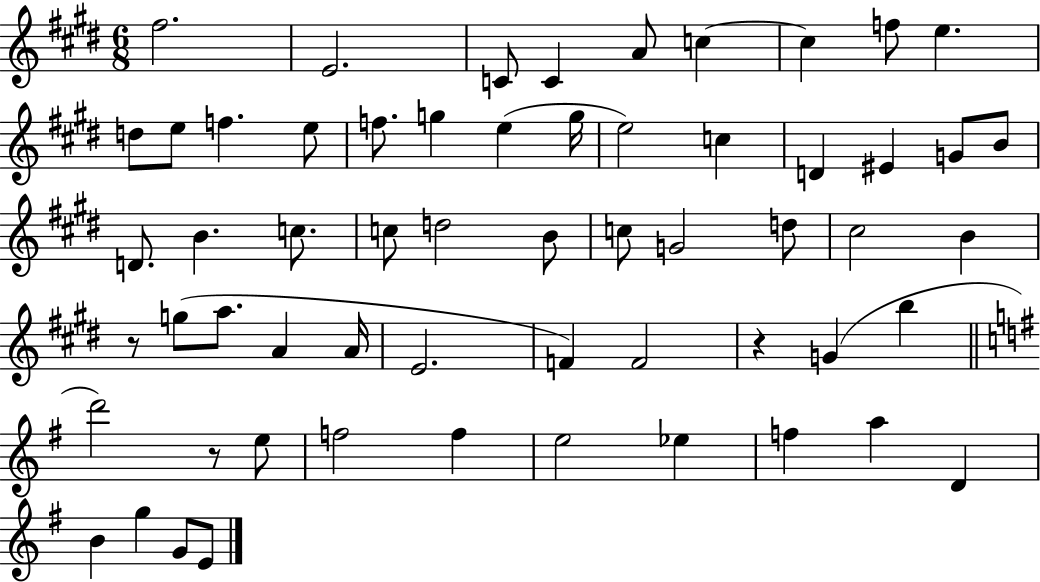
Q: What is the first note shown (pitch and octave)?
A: F#5